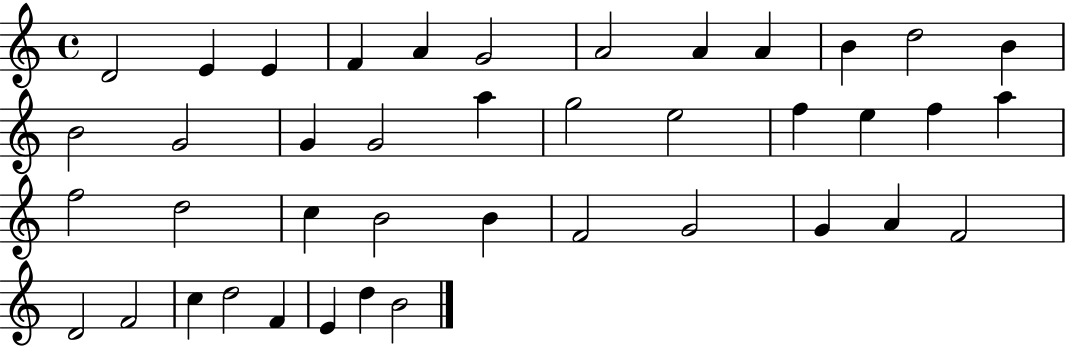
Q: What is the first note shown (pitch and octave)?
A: D4